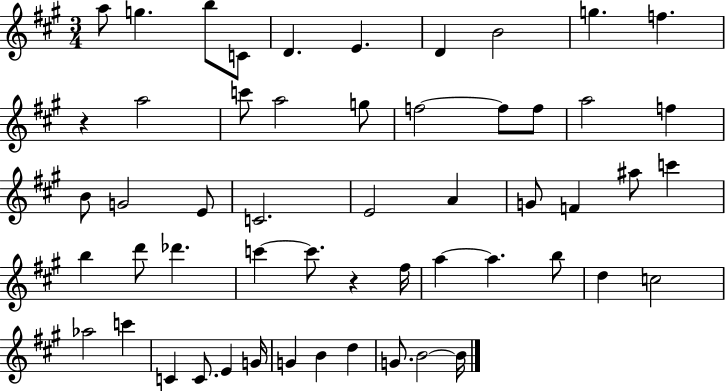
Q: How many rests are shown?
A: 2